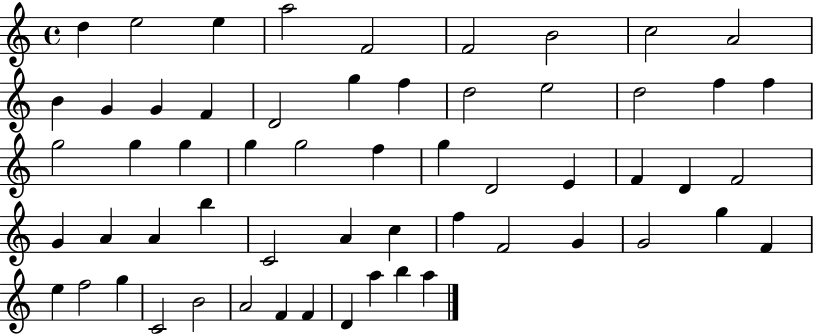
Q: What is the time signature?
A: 4/4